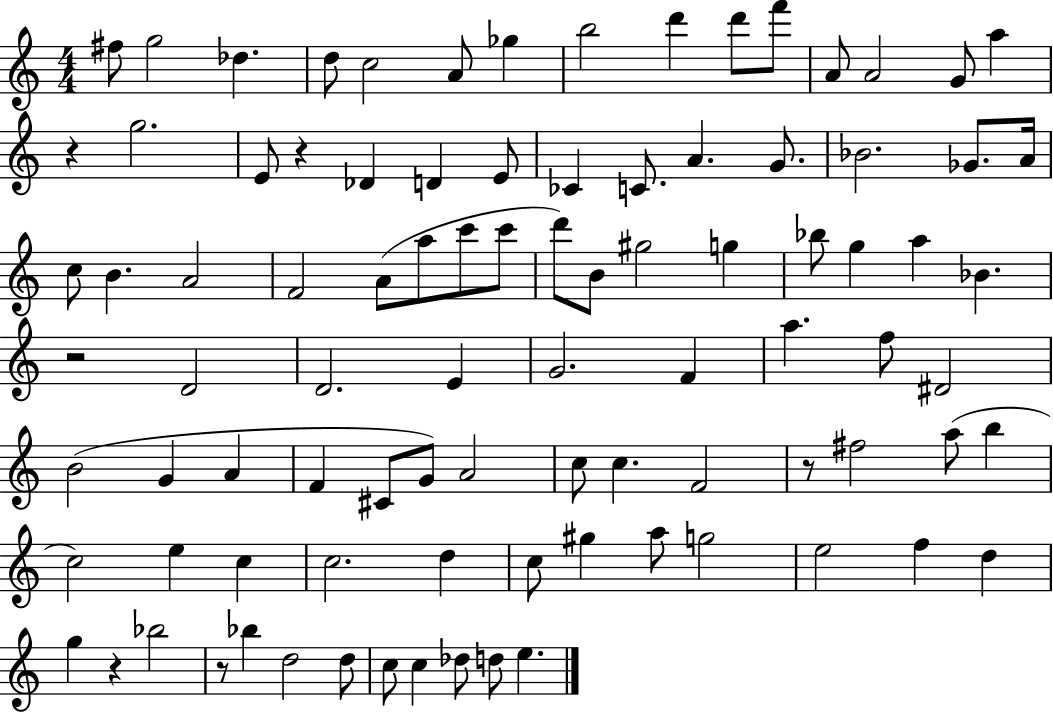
{
  \clef treble
  \numericTimeSignature
  \time 4/4
  \key c \major
  fis''8 g''2 des''4. | d''8 c''2 a'8 ges''4 | b''2 d'''4 d'''8 f'''8 | a'8 a'2 g'8 a''4 | \break r4 g''2. | e'8 r4 des'4 d'4 e'8 | ces'4 c'8. a'4. g'8. | bes'2. ges'8. a'16 | \break c''8 b'4. a'2 | f'2 a'8( a''8 c'''8 c'''8 | d'''8) b'8 gis''2 g''4 | bes''8 g''4 a''4 bes'4. | \break r2 d'2 | d'2. e'4 | g'2. f'4 | a''4. f''8 dis'2 | \break b'2( g'4 a'4 | f'4 cis'8 g'8) a'2 | c''8 c''4. f'2 | r8 fis''2 a''8( b''4 | \break c''2) e''4 c''4 | c''2. d''4 | c''8 gis''4 a''8 g''2 | e''2 f''4 d''4 | \break g''4 r4 bes''2 | r8 bes''4 d''2 d''8 | c''8 c''4 des''8 d''8 e''4. | \bar "|."
}